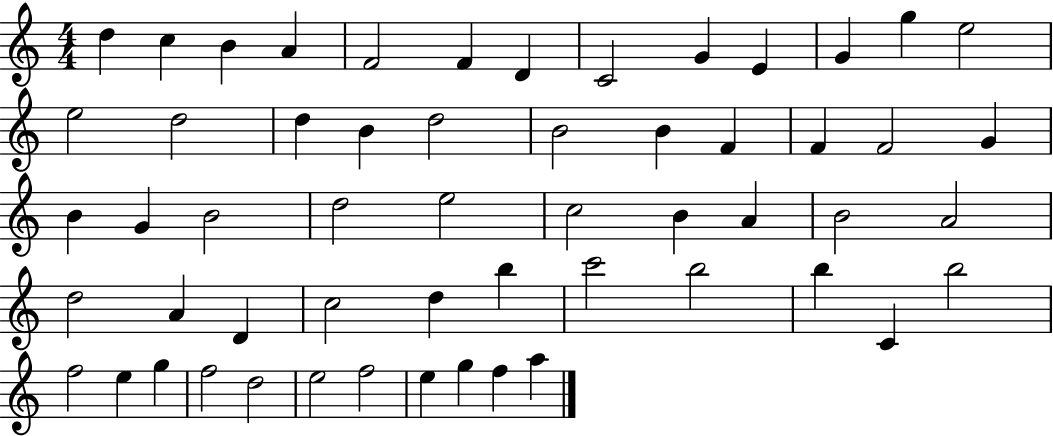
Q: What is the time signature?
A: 4/4